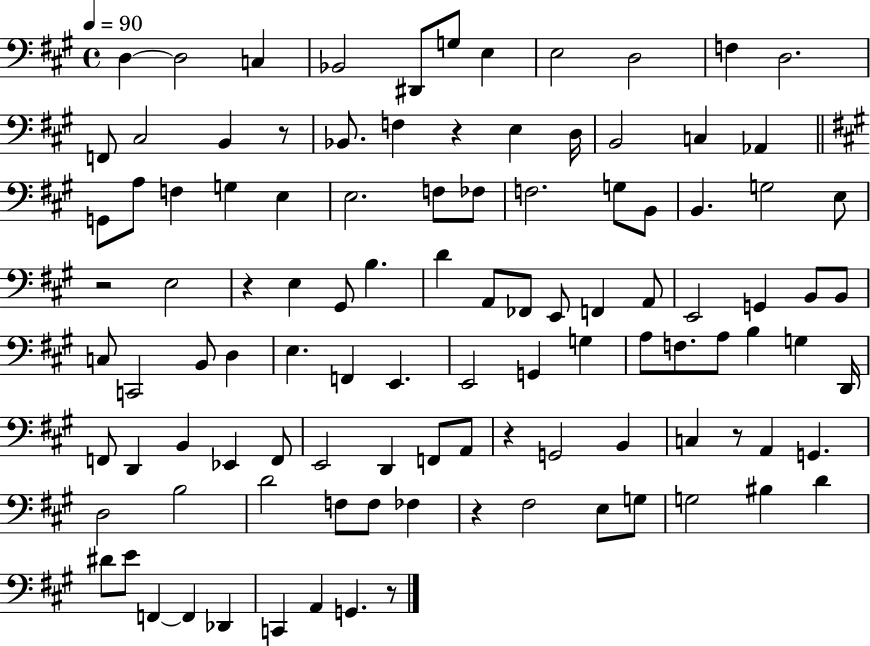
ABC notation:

X:1
T:
M:C
L:1/8
Q:1/4=90
K:A clef=bass
D,2- D,4 =C,2 | _B,,4 ^D,, =G, E,2 | E,4 D,4 | =F,2 D,6 |
=F,, C,4 B,,2 z | _B,,3/2 =F,2 z2 E,2 D,/2 | B,,4 =C,2 _A,,2 ||
K:A clef=bass
=G,, A, =F,2 =G,2 E,2 | E,6 =F, _F, | =F,6 =G, B,, | B,,3 =G,4 E, |
z4 E,4 | z2 E,2 G,, B,3 | D2 A,, _F,, E,, =F,,2 A,, | E,,4 =G,,2 B,, B,, |
=C, =C,,4 B,, D,2 | E,3 =F,,2 E,,3 | E,,4 =G,,2 =G,2 | A, =F,3/2 A, B,2 =G,2 D,,/2 |
=F,, D,,2 B,,2 _E,,2 =F,, | E,,4 D,,2 =F,, A,, | z2 =G,,4 B,,2 | =C,2 z A,,2 =G,,3 |
D,4 B,4 | D4 =F, =F, _F,2 | z2 F,4 E, =G, | =G,4 ^B,2 D2 |
^D E =F,,2- =F,,2 _D,,2 | =C,,2 A,,2 =G,,3 z |]